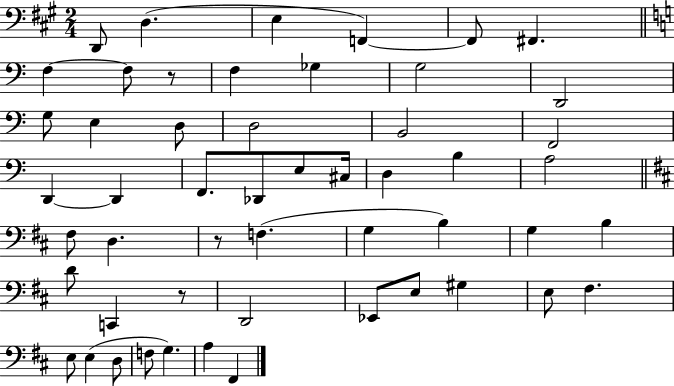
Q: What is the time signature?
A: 2/4